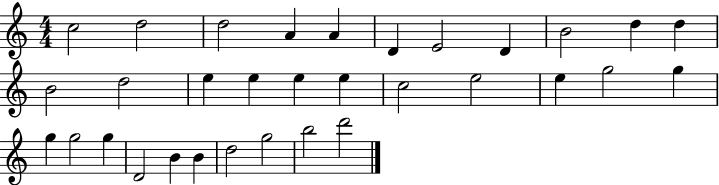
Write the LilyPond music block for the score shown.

{
  \clef treble
  \numericTimeSignature
  \time 4/4
  \key c \major
  c''2 d''2 | d''2 a'4 a'4 | d'4 e'2 d'4 | b'2 d''4 d''4 | \break b'2 d''2 | e''4 e''4 e''4 e''4 | c''2 e''2 | e''4 g''2 g''4 | \break g''4 g''2 g''4 | d'2 b'4 b'4 | d''2 g''2 | b''2 d'''2 | \break \bar "|."
}